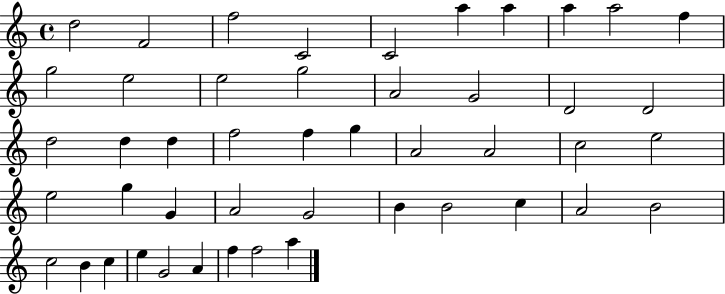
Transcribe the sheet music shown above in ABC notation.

X:1
T:
M:C
L:1/8
K:C
d4 F4 | f4 C4 | C4 a2 a2 | a2 a4 f2 |
g4 e4 | e4 g4 | A4 G4 | D4 D4 |
d4 d2 d2 | f4 f2 g2 | A4 A4 | c4 e4 |
e4 g2 G2 | A4 G4 | B2 B4 c2 | A4 B4 |
c4 B2 c2 | e2 G4 A2 | f2 f4 a2 |]